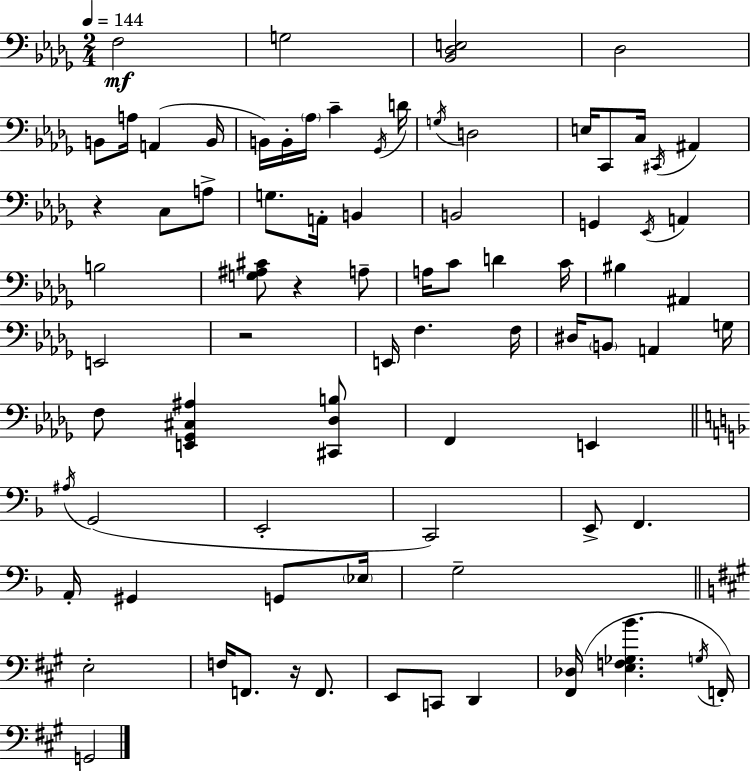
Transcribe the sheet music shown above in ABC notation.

X:1
T:
M:2/4
L:1/8
Q:1/4=144
K:Bbm clef=bass
!mf!F,4 | =G,4 | [B,,D,=E,]4 | D,4 |
=B,, =A,/2 (=A,,2 =B,,/2 | =B,,/2) .=B,,/2 A,/2 !tenuto!C2 {/G,,/2} =D/2 | {/=G,/2} =D,4 | =E,/2 C,, C,/2 {/^C,,/2} ^A,,2 |
z2 C, !accent!=A, | =G,3/2 .=A,,/2 =B,,2 | =B,,4 | =G,,2 {/E,,/2} =A,,2 |
=B,4 | [=G,^A,^C] z2 !tenuto!=A, | =A,/2 C =D2 C/2 | ^B,2 ^A,,2 |
=E,,4 | z4 | =E,,/2 F,3 F,/2 | ^D,/2 =B,, =A,,2 =G,/2 |
F, [=E,,G,,^C,^A,]2 [^C,,D,=B,] | F,,2 =E,,2 ||
K:F clef=bass
{/^A,/2} (G,,4 | .E,,4 | C,,4) | !accent!E,, F,,3 |
.A,,/2 ^G,,2 =G,, _E,/2 | !tenuto!G,4 ||
K:A clef=bass
.E,4 | =F,/2 =F,,3/2 z/2 =F,,3/2 | E,, =C,, D,,2 | ([F,,_D,]/2 [E,=F,_G,B]3 {/=G,/2} .=F,,/2) |
=G,,4 |]